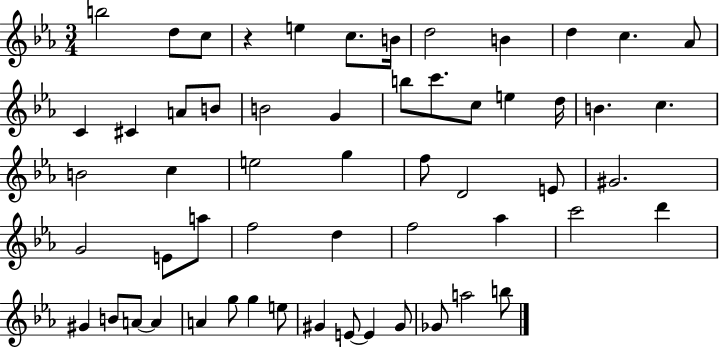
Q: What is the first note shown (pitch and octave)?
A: B5